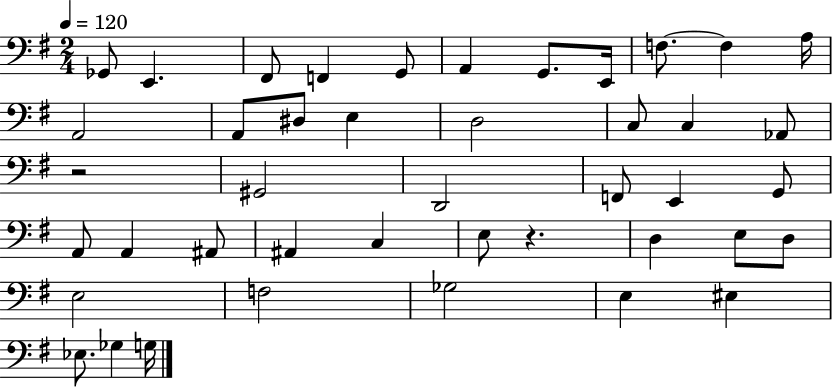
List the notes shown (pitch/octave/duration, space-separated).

Gb2/e E2/q. F#2/e F2/q G2/e A2/q G2/e. E2/s F3/e. F3/q A3/s A2/h A2/e D#3/e E3/q D3/h C3/e C3/q Ab2/e R/h G#2/h D2/h F2/e E2/q G2/e A2/e A2/q A#2/e A#2/q C3/q E3/e R/q. D3/q E3/e D3/e E3/h F3/h Gb3/h E3/q E#3/q Eb3/e. Gb3/q G3/s